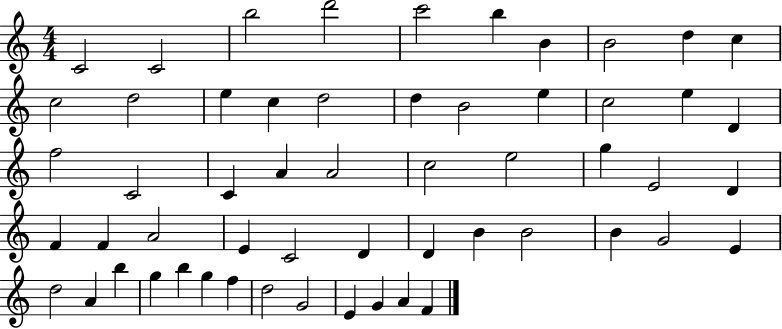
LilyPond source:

{
  \clef treble
  \numericTimeSignature
  \time 4/4
  \key c \major
  c'2 c'2 | b''2 d'''2 | c'''2 b''4 b'4 | b'2 d''4 c''4 | \break c''2 d''2 | e''4 c''4 d''2 | d''4 b'2 e''4 | c''2 e''4 d'4 | \break f''2 c'2 | c'4 a'4 a'2 | c''2 e''2 | g''4 e'2 d'4 | \break f'4 f'4 a'2 | e'4 c'2 d'4 | d'4 b'4 b'2 | b'4 g'2 e'4 | \break d''2 a'4 b''4 | g''4 b''4 g''4 f''4 | d''2 g'2 | e'4 g'4 a'4 f'4 | \break \bar "|."
}